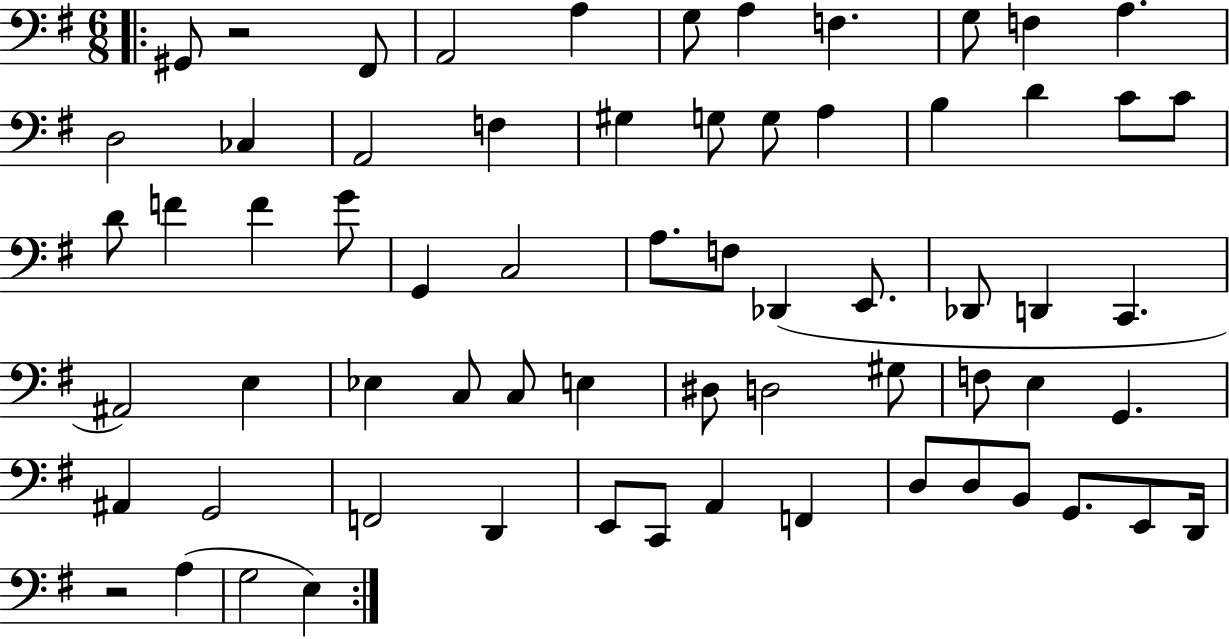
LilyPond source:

{
  \clef bass
  \numericTimeSignature
  \time 6/8
  \key g \major
  \repeat volta 2 { \bar ".|:" gis,8 r2 fis,8 | a,2 a4 | g8 a4 f4. | g8 f4 a4. | \break d2 ces4 | a,2 f4 | gis4 g8 g8 a4 | b4 d'4 c'8 c'8 | \break d'8 f'4 f'4 g'8 | g,4 c2 | a8. f8 des,4( e,8. | des,8 d,4 c,4. | \break ais,2) e4 | ees4 c8 c8 e4 | dis8 d2 gis8 | f8 e4 g,4. | \break ais,4 g,2 | f,2 d,4 | e,8 c,8 a,4 f,4 | d8 d8 b,8 g,8. e,8 d,16 | \break r2 a4( | g2 e4) | }
}